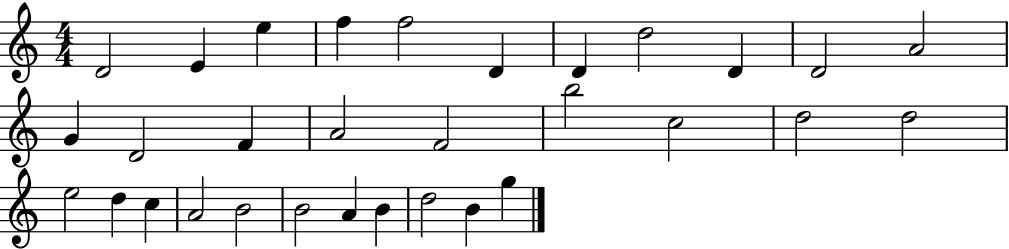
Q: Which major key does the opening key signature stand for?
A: C major